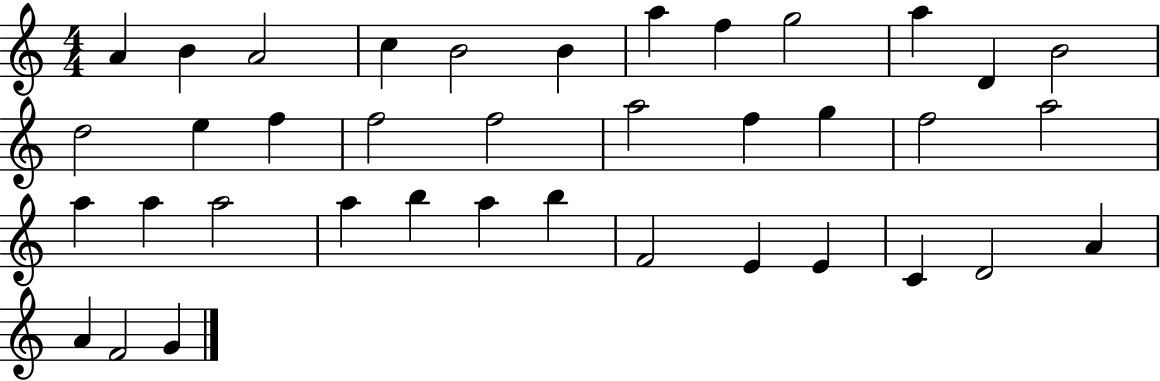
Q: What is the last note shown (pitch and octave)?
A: G4